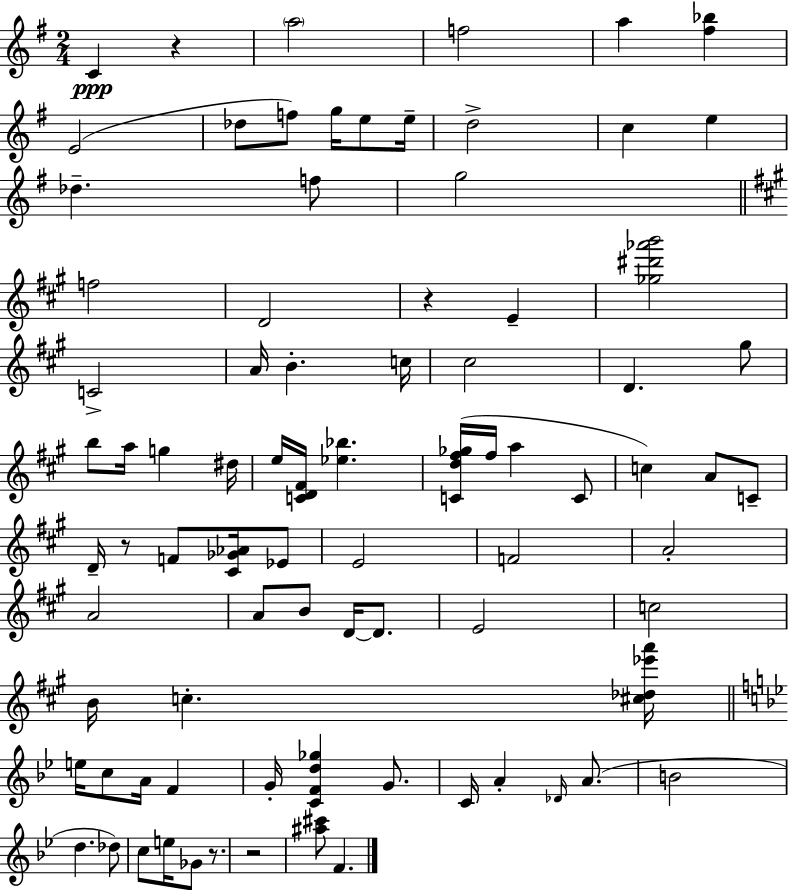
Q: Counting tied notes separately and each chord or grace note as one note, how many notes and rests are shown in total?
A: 83